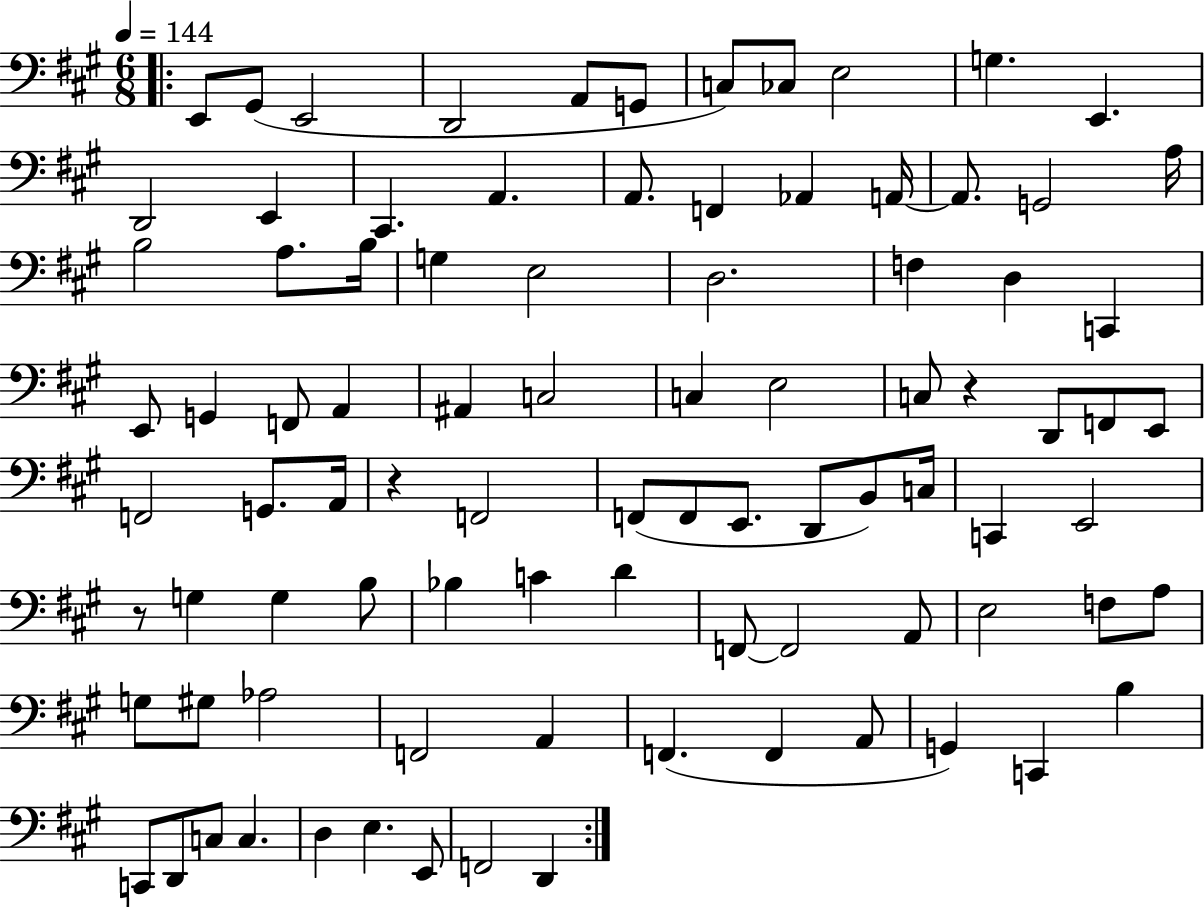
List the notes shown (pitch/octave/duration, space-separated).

E2/e G#2/e E2/h D2/h A2/e G2/e C3/e Cb3/e E3/h G3/q. E2/q. D2/h E2/q C#2/q. A2/q. A2/e. F2/q Ab2/q A2/s A2/e. G2/h A3/s B3/h A3/e. B3/s G3/q E3/h D3/h. F3/q D3/q C2/q E2/e G2/q F2/e A2/q A#2/q C3/h C3/q E3/h C3/e R/q D2/e F2/e E2/e F2/h G2/e. A2/s R/q F2/h F2/e F2/e E2/e. D2/e B2/e C3/s C2/q E2/h R/e G3/q G3/q B3/e Bb3/q C4/q D4/q F2/e F2/h A2/e E3/h F3/e A3/e G3/e G#3/e Ab3/h F2/h A2/q F2/q. F2/q A2/e G2/q C2/q B3/q C2/e D2/e C3/e C3/q. D3/q E3/q. E2/e F2/h D2/q